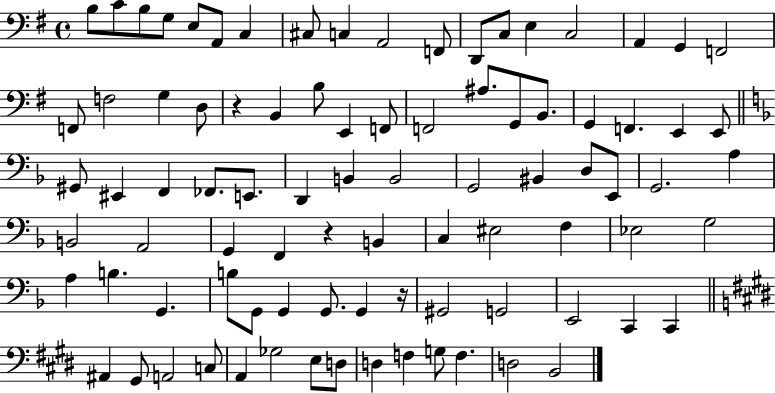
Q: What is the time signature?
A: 4/4